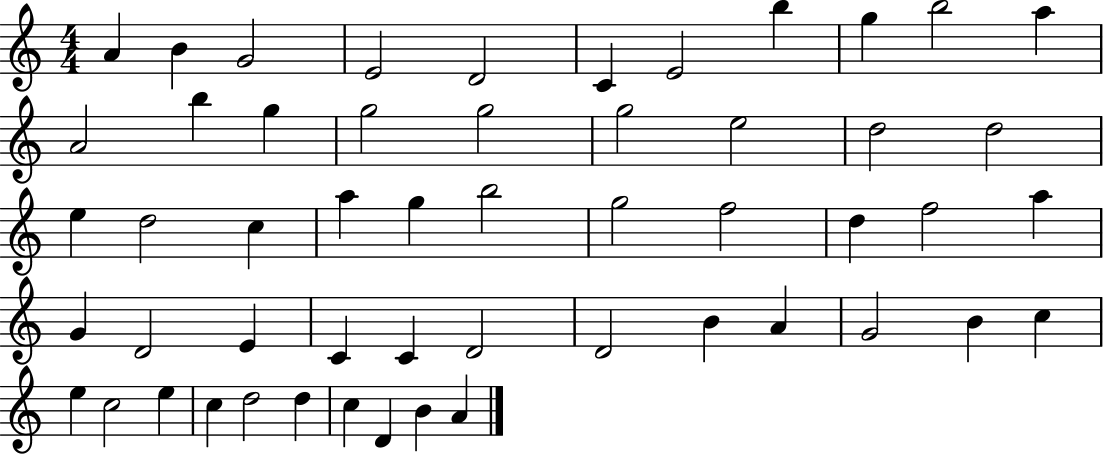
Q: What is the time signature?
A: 4/4